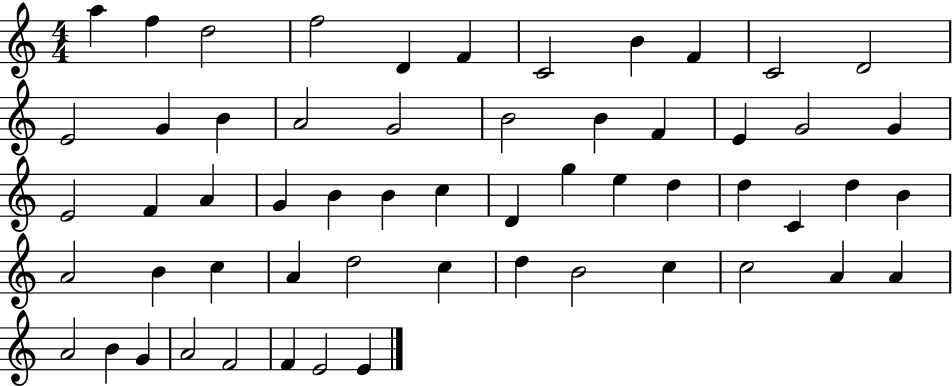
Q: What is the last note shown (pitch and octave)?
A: E4